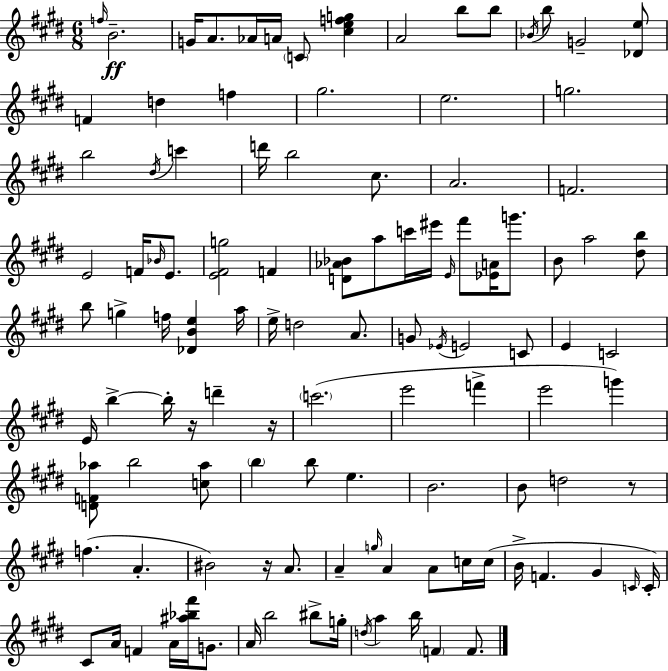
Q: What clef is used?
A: treble